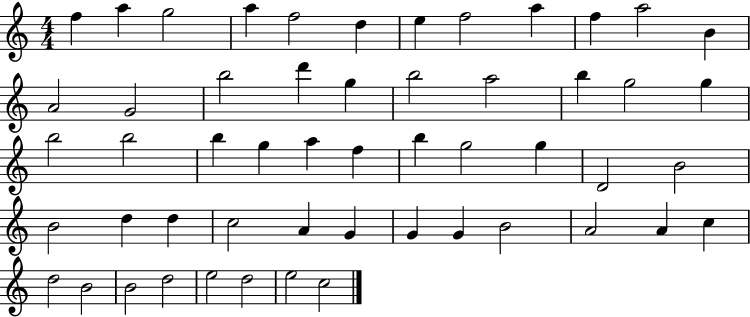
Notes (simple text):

F5/q A5/q G5/h A5/q F5/h D5/q E5/q F5/h A5/q F5/q A5/h B4/q A4/h G4/h B5/h D6/q G5/q B5/h A5/h B5/q G5/h G5/q B5/h B5/h B5/q G5/q A5/q F5/q B5/q G5/h G5/q D4/h B4/h B4/h D5/q D5/q C5/h A4/q G4/q G4/q G4/q B4/h A4/h A4/q C5/q D5/h B4/h B4/h D5/h E5/h D5/h E5/h C5/h